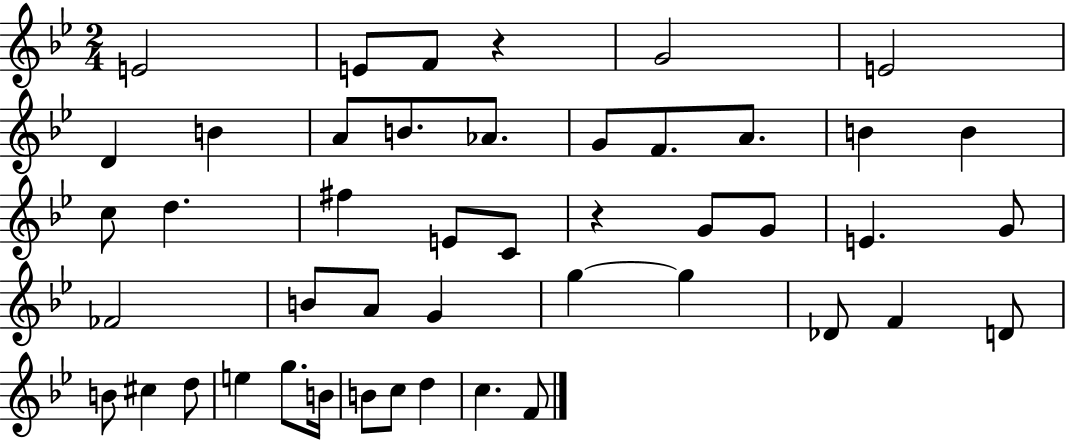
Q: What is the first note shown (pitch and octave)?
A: E4